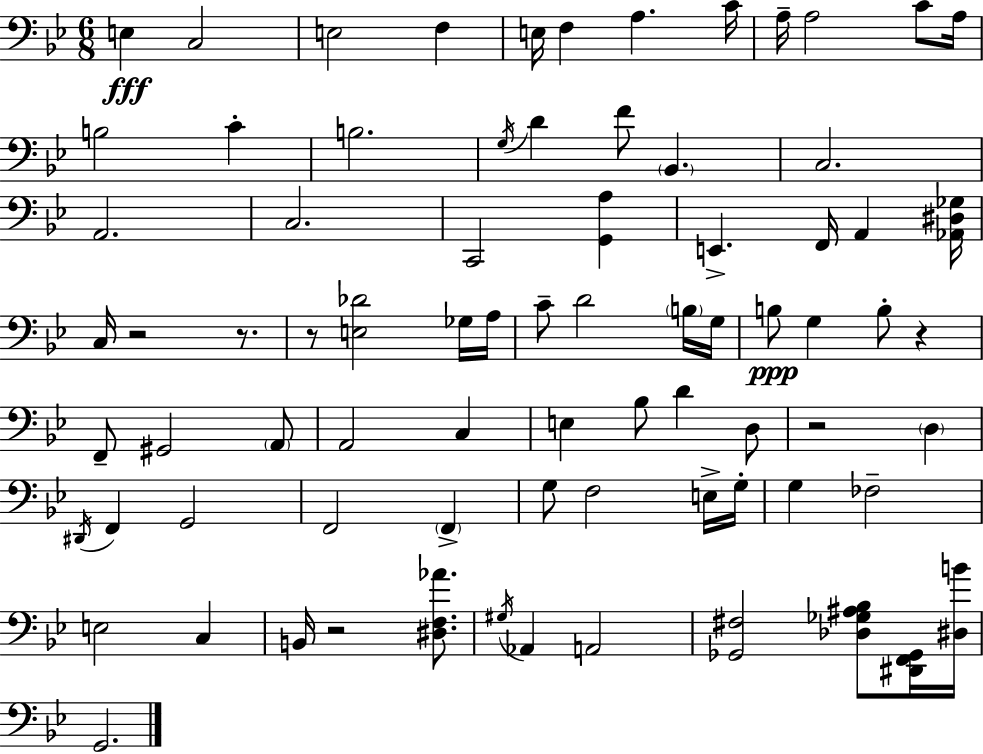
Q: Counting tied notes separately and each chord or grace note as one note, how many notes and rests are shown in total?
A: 78